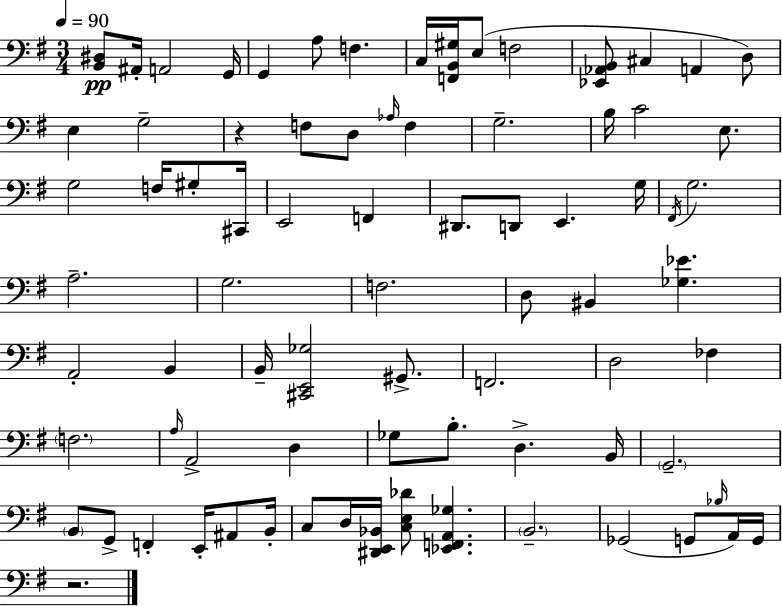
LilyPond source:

{
  \clef bass
  \numericTimeSignature
  \time 3/4
  \key g \major
  \tempo 4 = 90
  <b, dis>8\pp ais,16-. a,2 g,16 | g,4 a8 f4. | c16 <f, b, gis>16 e8( f2 | <ees, aes, b,>8 cis4 a,4 d8) | \break e4 g2-- | r4 f8 d8 \grace { aes16 } f4 | g2.-- | b16 c'2 e8. | \break g2 f16 gis8-. cis,16 | e,2 f,4 | dis,8. d,8 e,4. g16 | \acciaccatura { fis,16 } g2. | \break a2.-- | g2. | f2. | d8 bis,4 <ges ees'>4. | \break a,2-. b,4 | b,16-- <cis, e, ges>2 gis,8.-> | f,2. | d2 fes4 | \break \parenthesize f2. | \grace { a16 } a,2-> d4 | ges8 b8.-. d4.-> b,16 | \parenthesize g,2.-- | \break \parenthesize b,8 g,8-> f,4-. e,16-. ais,8 b,16-. | c8 d16 <dis, e, bes,>16 <c e des'>8 <ees, f, a, ges>4. | \parenthesize b,2.-- | ges,2( g,8 \grace { bes16 } a,16) g,16 | \break r2. | \bar "|."
}